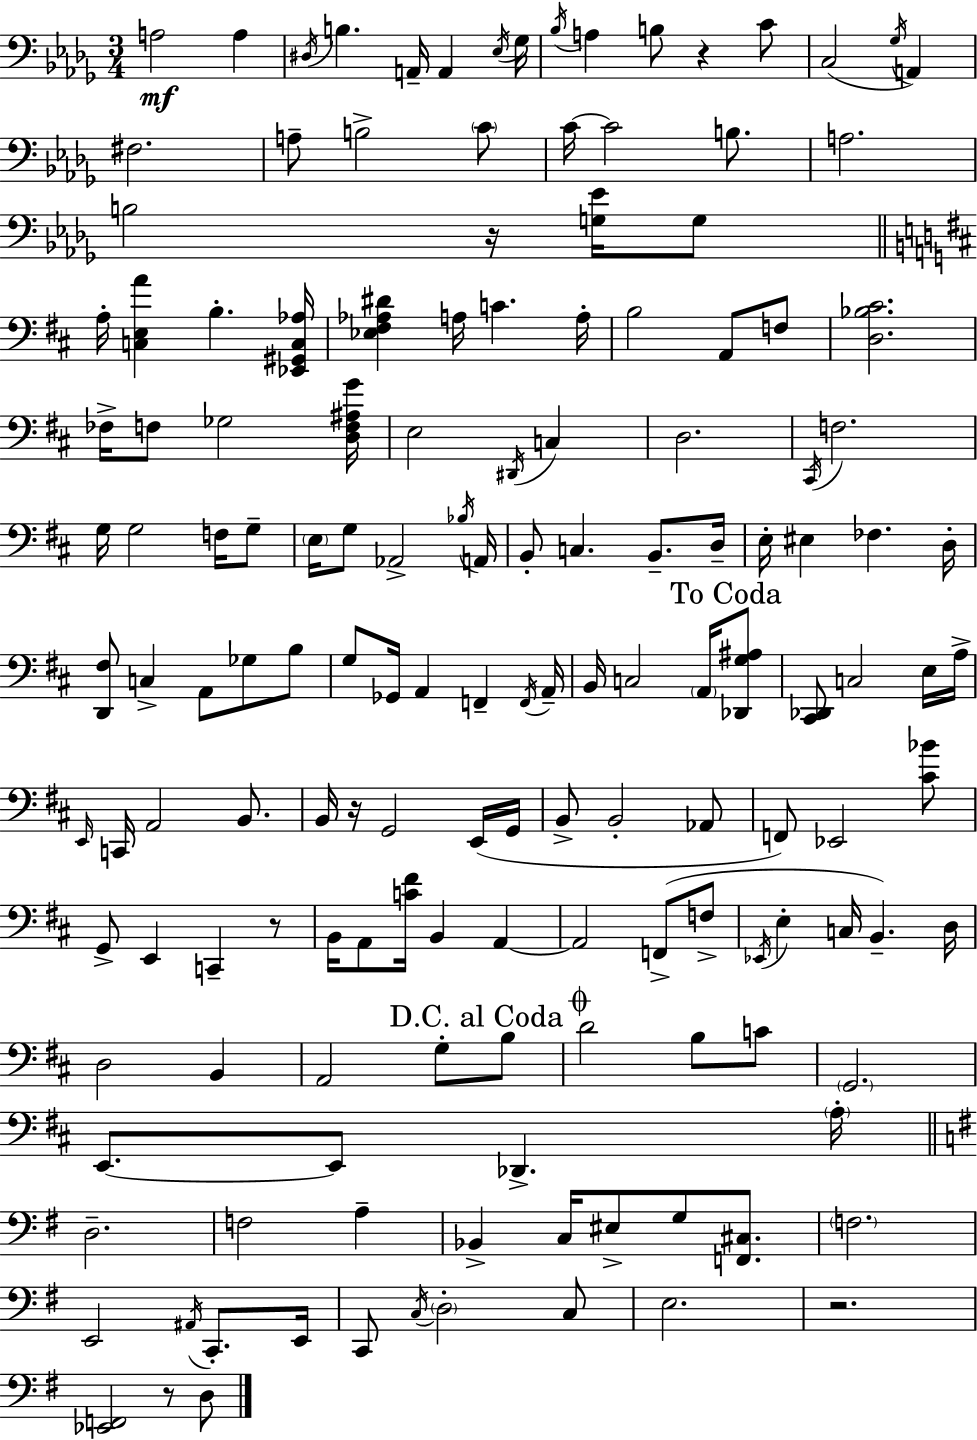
X:1
T:
M:3/4
L:1/8
K:Bbm clef=bass
!mf!=A,4 =A,2 | {/^D,/2} =B,3 !tenuto!=A,,/2 =A,,2 {/E,/2} G,/2 | {/B,/2} =A,2 =B, z2 C | (C,4 {/G,/2} =A,,2) |
^F,6 | !tenuto!=A, !accent!=B,4 C | C/2- C4 =B,3/2 | =A,6 |
=B,4 z/2 [=G,E]/2 =G, ||
K:D clef=bass
.A,/2 [=C,E,A]2 .B,3 [_E,,^G,,=C,_A,]/2 | [_E,F,_A,^D]2 =A,/2 =C3 .=A,/2 | B,4 A,, =F, | [D,_B,C]6 |
!accent!_F,/2 =F, _G,4 [D,=F,^A,=G]/2 | E,4 {/^D,,/2} =C,2 | D,6 | {/C,,/2} =F,6 |
G,/2 G,4 =F,/2 !tenuto!G, | E,/2 G, !accent!_A,,4 {/_B,/2} =A,,/2 | .B,, =C,3 !tenuto!B,,3/2 !tenuto!D,/2 | .E,/2 ^E,2 _F,3 .D,/2 |
[D,,F,] !accent!=C,2 A,, _G, B, | G, _G,,/2 A,,2 !tenuto!=F,,2 {/=F,,/2} !tenuto!A,,/2 | B,,/2 =C,4 A,,/2 [_D,,G,^A,] "^To Coda"| [C,,_D,,] =C,4 E,/2 !accent!A,/2 |
{E,,/2} =C,,/2 A,,4 B,,3/2 | B,,/2 z/2 G,,4 (E,,/2 G,,/2 | !accent!B,, .B,,4 _A,, | =F,,) _E,,4 [C_B] |
!accent!G,, E,,2 !tenuto!=C,,2 z | B,,/2 A,, [=CF]/2 B,,2 A,,2- | A,,4 (!accent!=F,, !accent!=F, | {/_E,,/2} .=E,2 =C,/2 !tenuto!B,,3) D,/2 |
D,4 B,,2 | A,,4 .G, B, "^D.C. al Coda"| !coda!D4 B, =C | G,,6 |
E,,3/2- E,, !accent!_D,,3 .A,/2 ||
K:G clef=bass
!tenuto!D,6 | =F,4 !tenuto!A,2 | !accent!_B,,2 C,/2 !accent!^E, G, [=F,,^C,]3/2 | =F,6 |
E,,4 {/^A,,/2} .C,,3/2 E,,/2 | C,, {/C,/2} .D,4 C, | E,6 | z6 |
[_E,,=F,,]4 z D, |]